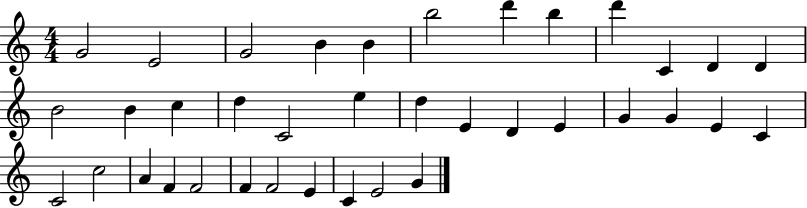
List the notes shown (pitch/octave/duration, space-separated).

G4/h E4/h G4/h B4/q B4/q B5/h D6/q B5/q D6/q C4/q D4/q D4/q B4/h B4/q C5/q D5/q C4/h E5/q D5/q E4/q D4/q E4/q G4/q G4/q E4/q C4/q C4/h C5/h A4/q F4/q F4/h F4/q F4/h E4/q C4/q E4/h G4/q